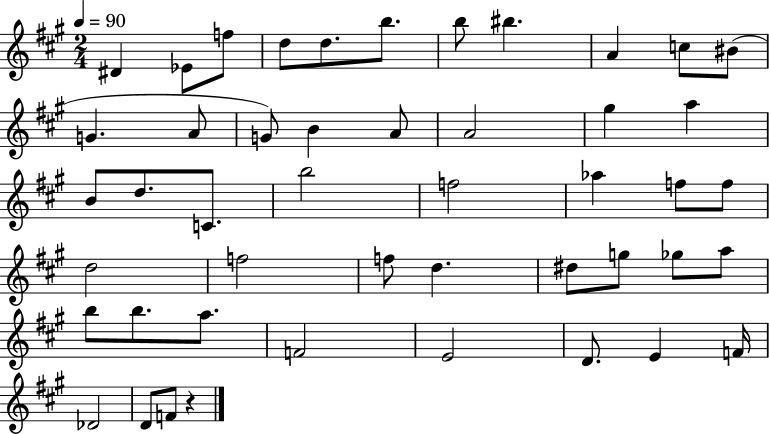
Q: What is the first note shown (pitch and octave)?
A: D#4